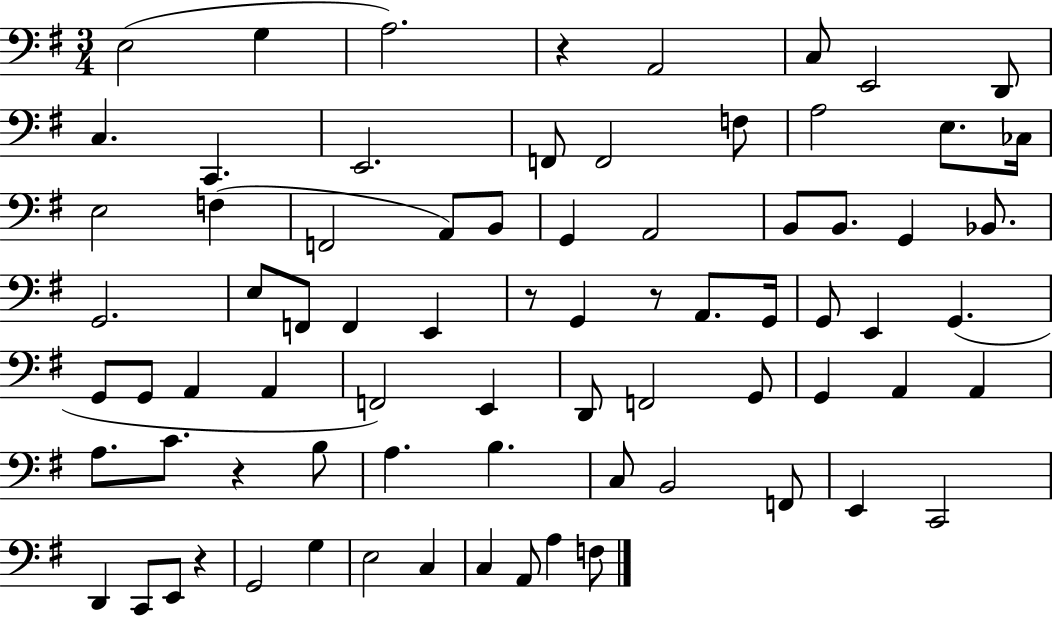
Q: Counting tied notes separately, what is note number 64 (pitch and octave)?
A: G2